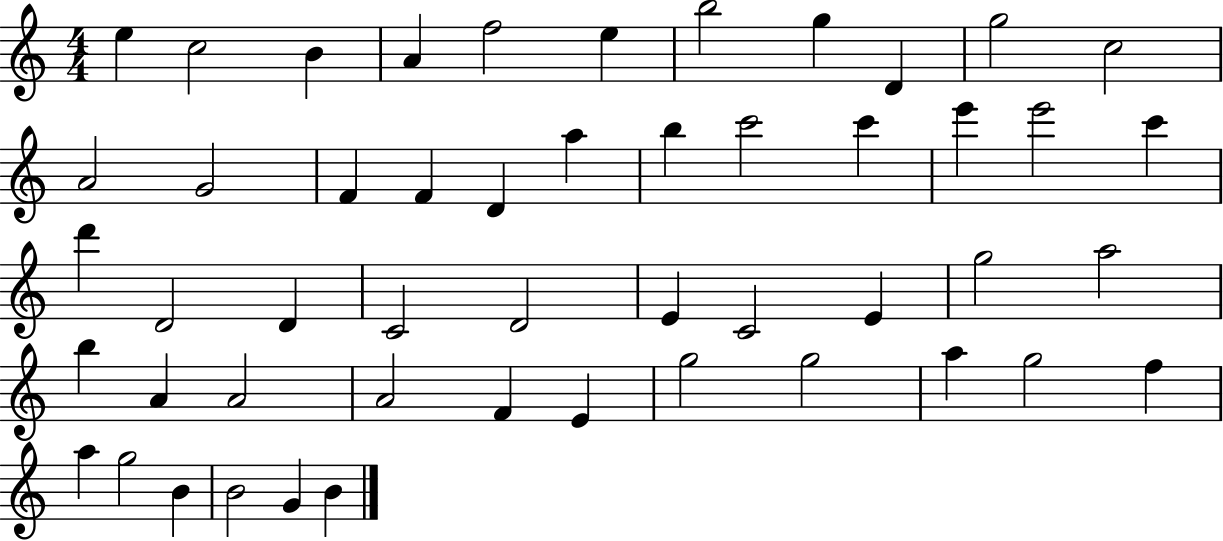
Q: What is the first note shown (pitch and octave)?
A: E5